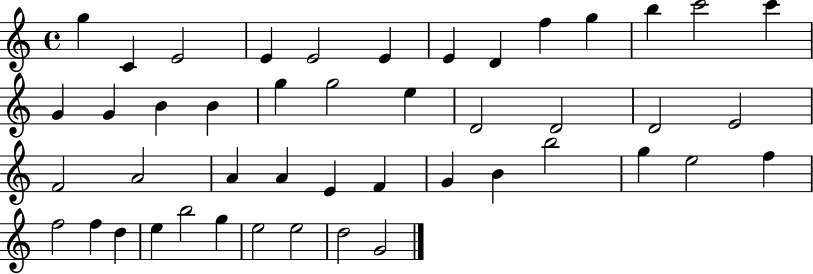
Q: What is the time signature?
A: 4/4